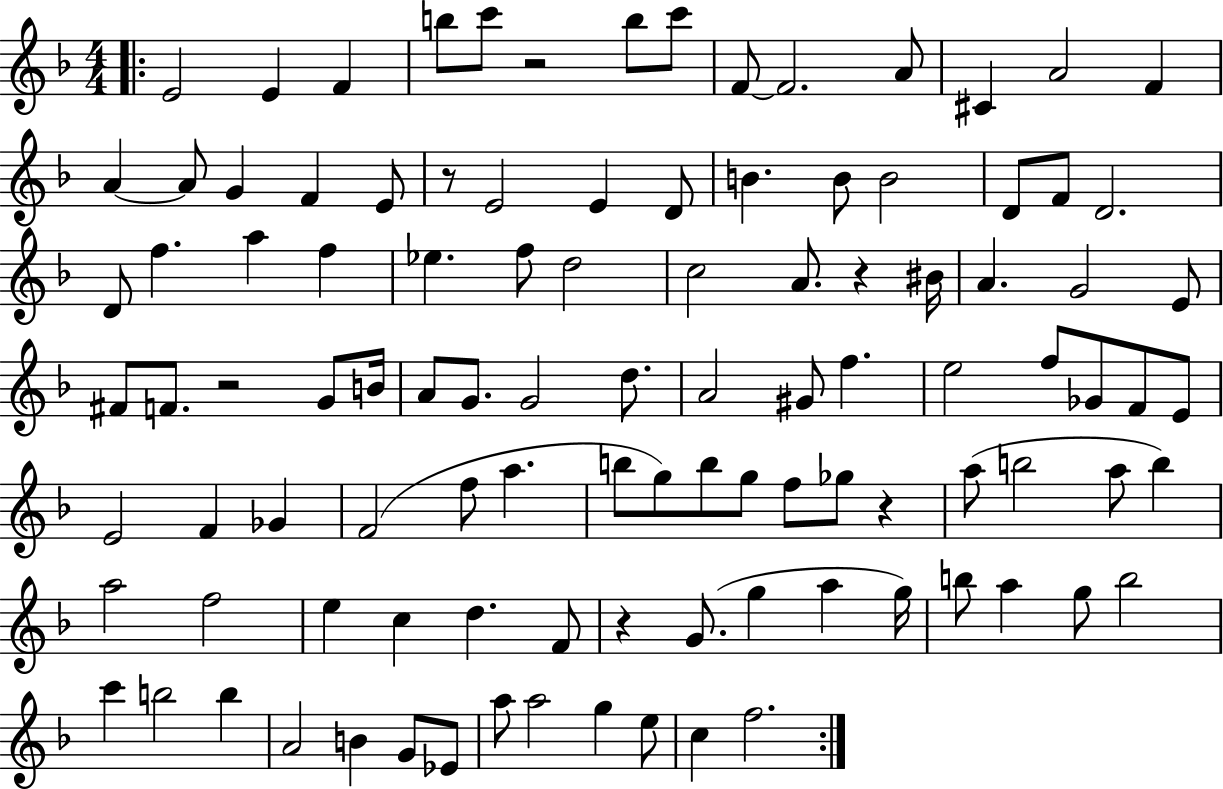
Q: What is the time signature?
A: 4/4